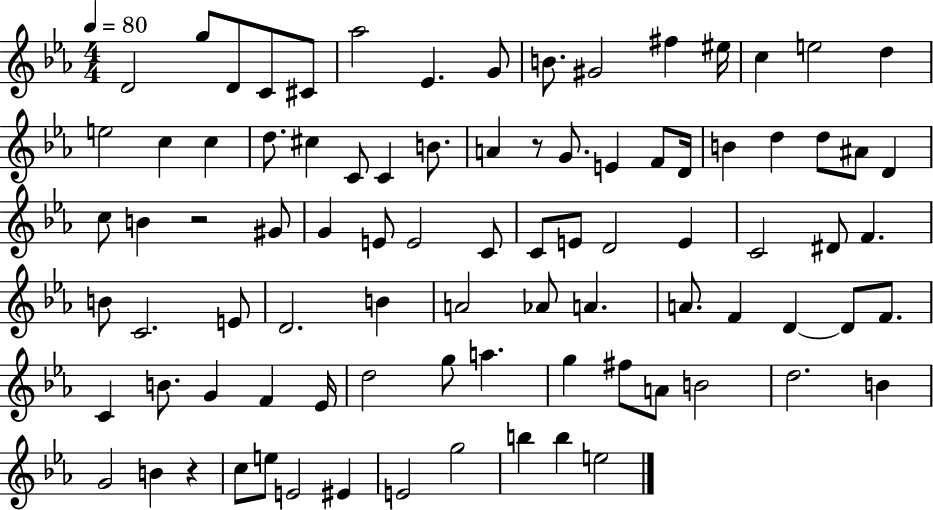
D4/h G5/e D4/e C4/e C#4/e Ab5/h Eb4/q. G4/e B4/e. G#4/h F#5/q E#5/s C5/q E5/h D5/q E5/h C5/q C5/q D5/e. C#5/q C4/e C4/q B4/e. A4/q R/e G4/e. E4/q F4/e D4/s B4/q D5/q D5/e A#4/e D4/q C5/e B4/q R/h G#4/e G4/q E4/e E4/h C4/e C4/e E4/e D4/h E4/q C4/h D#4/e F4/q. B4/e C4/h. E4/e D4/h. B4/q A4/h Ab4/e A4/q. A4/e. F4/q D4/q D4/e F4/e. C4/q B4/e. G4/q F4/q Eb4/s D5/h G5/e A5/q. G5/q F#5/e A4/e B4/h D5/h. B4/q G4/h B4/q R/q C5/e E5/e E4/h E#4/q E4/h G5/h B5/q B5/q E5/h